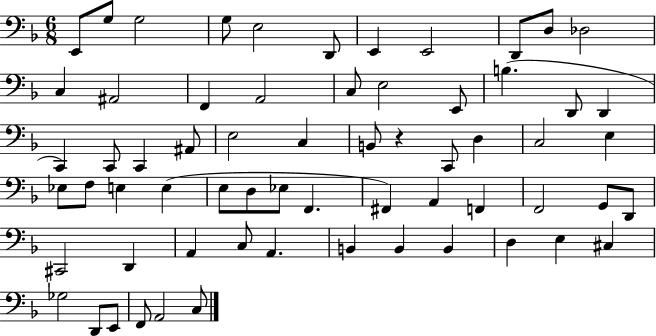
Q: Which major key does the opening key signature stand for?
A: F major